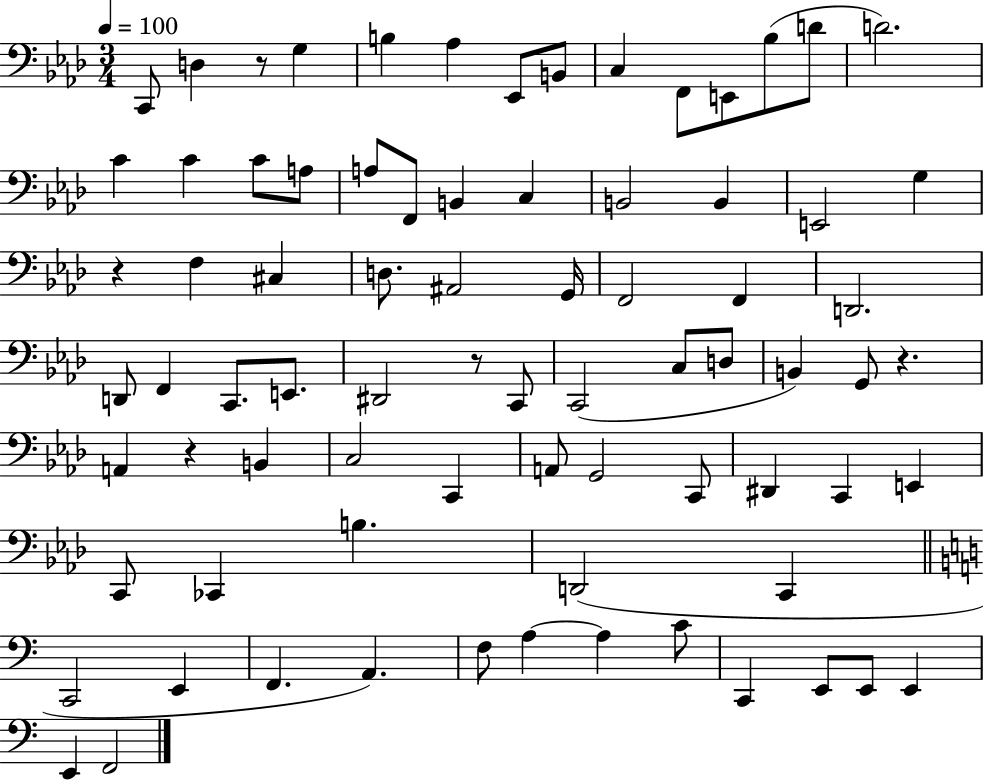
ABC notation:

X:1
T:
M:3/4
L:1/8
Q:1/4=100
K:Ab clef=bass
C,, =D,2 z G,2 | =B,2 A,2 E,, =B,, | C,2 F,, =E,, (B, =D | =D6) |
C2 C2 C =A, | =A, F,, =B,,2 C,2 | =B,,4 =B,,2 | =E,,4 G,2 |
z2 F,2 ^C,2 | =D,3/2 ^A,,4 G,,/2 | F,,4 F,,2 | =D,,6 |
=D,, F,,2 C,,3/2 =E,,3/2 | ^D,,4 z C,, | (C,,4 C, =D, | =B,,2) G,, z3 |
=A,,2 z2 =B,,2 | C,4 C,,2 | =A,, G,,4 C,, | ^D,,2 C,,2 =E,,2 |
C,, _C,,2 =B,3 | (=D,,4 C,,2 ||
K:C clef=bass
C,,4 E,,2 | F,,3 A,,3) | F, A,2- A,2 C | C,,2 E,, E,, E,,2 |
E,,2 F,,4 |]